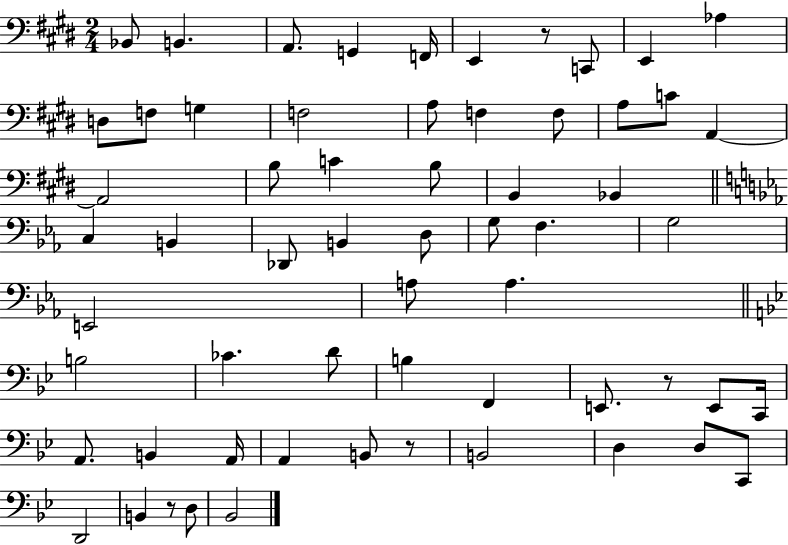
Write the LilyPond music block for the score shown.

{
  \clef bass
  \numericTimeSignature
  \time 2/4
  \key e \major
  bes,8 b,4. | a,8. g,4 f,16 | e,4 r8 c,8 | e,4 aes4 | \break d8 f8 g4 | f2 | a8 f4 f8 | a8 c'8 a,4~ | \break a,2 | b8 c'4 b8 | b,4 bes,4 | \bar "||" \break \key c \minor c4 b,4 | des,8 b,4 d8 | g8 f4. | g2 | \break e,2 | a8 a4. | \bar "||" \break \key g \minor b2 | ces'4. d'8 | b4 f,4 | e,8. r8 e,8 c,16 | \break a,8. b,4 a,16 | a,4 b,8 r8 | b,2 | d4 d8 c,8 | \break d,2 | b,4 r8 d8 | bes,2 | \bar "|."
}